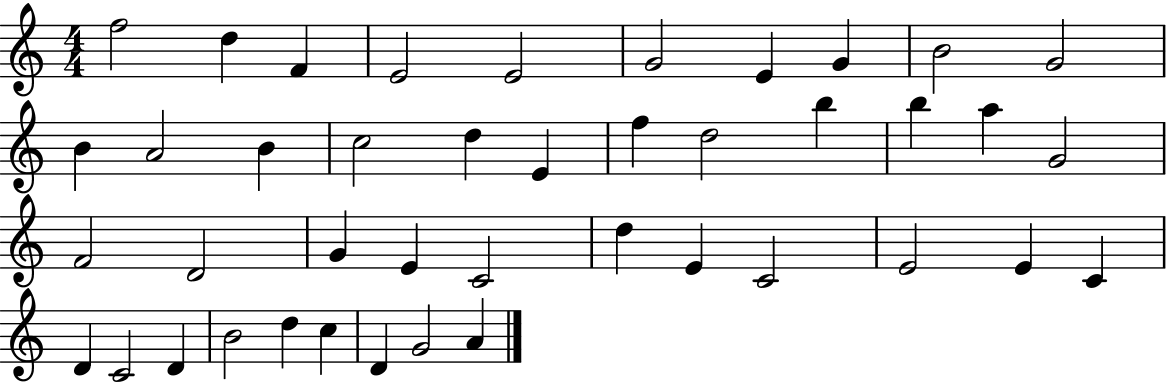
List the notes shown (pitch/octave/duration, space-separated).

F5/h D5/q F4/q E4/h E4/h G4/h E4/q G4/q B4/h G4/h B4/q A4/h B4/q C5/h D5/q E4/q F5/q D5/h B5/q B5/q A5/q G4/h F4/h D4/h G4/q E4/q C4/h D5/q E4/q C4/h E4/h E4/q C4/q D4/q C4/h D4/q B4/h D5/q C5/q D4/q G4/h A4/q